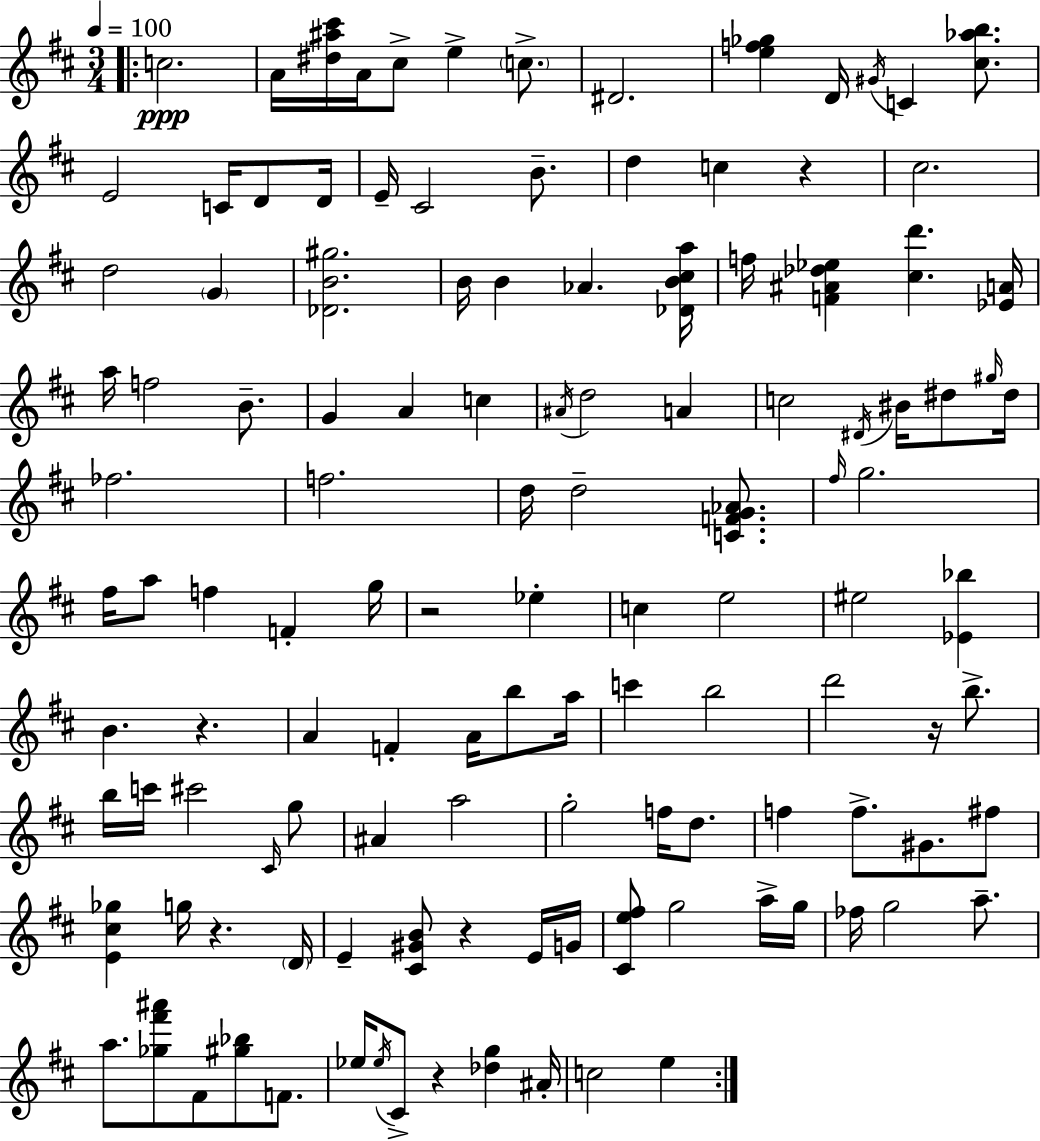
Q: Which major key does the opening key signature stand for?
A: D major